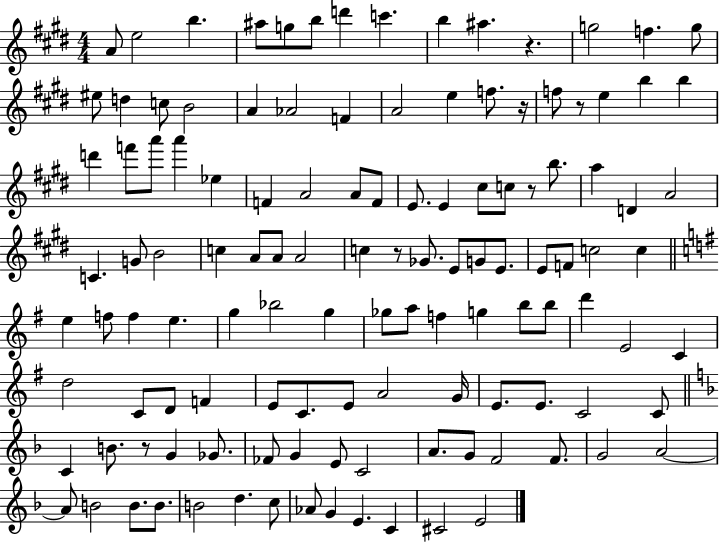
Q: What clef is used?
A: treble